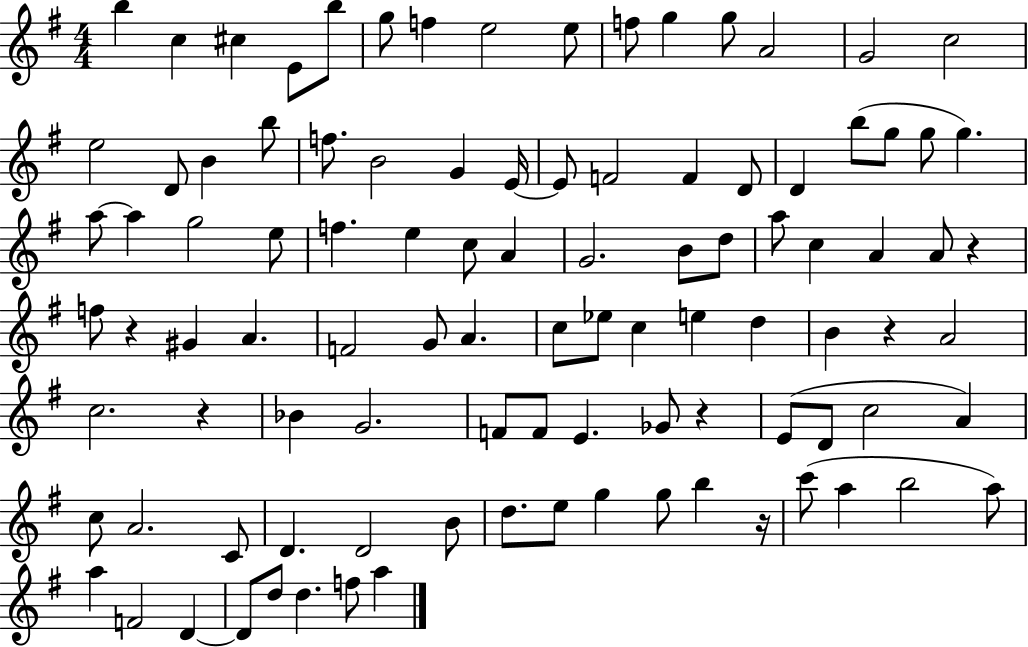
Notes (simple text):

B5/q C5/q C#5/q E4/e B5/e G5/e F5/q E5/h E5/e F5/e G5/q G5/e A4/h G4/h C5/h E5/h D4/e B4/q B5/e F5/e. B4/h G4/q E4/s E4/e F4/h F4/q D4/e D4/q B5/e G5/e G5/e G5/q. A5/e A5/q G5/h E5/e F5/q. E5/q C5/e A4/q G4/h. B4/e D5/e A5/e C5/q A4/q A4/e R/q F5/e R/q G#4/q A4/q. F4/h G4/e A4/q. C5/e Eb5/e C5/q E5/q D5/q B4/q R/q A4/h C5/h. R/q Bb4/q G4/h. F4/e F4/e E4/q. Gb4/e R/q E4/e D4/e C5/h A4/q C5/e A4/h. C4/e D4/q. D4/h B4/e D5/e. E5/e G5/q G5/e B5/q R/s C6/e A5/q B5/h A5/e A5/q F4/h D4/q D4/e D5/e D5/q. F5/e A5/q